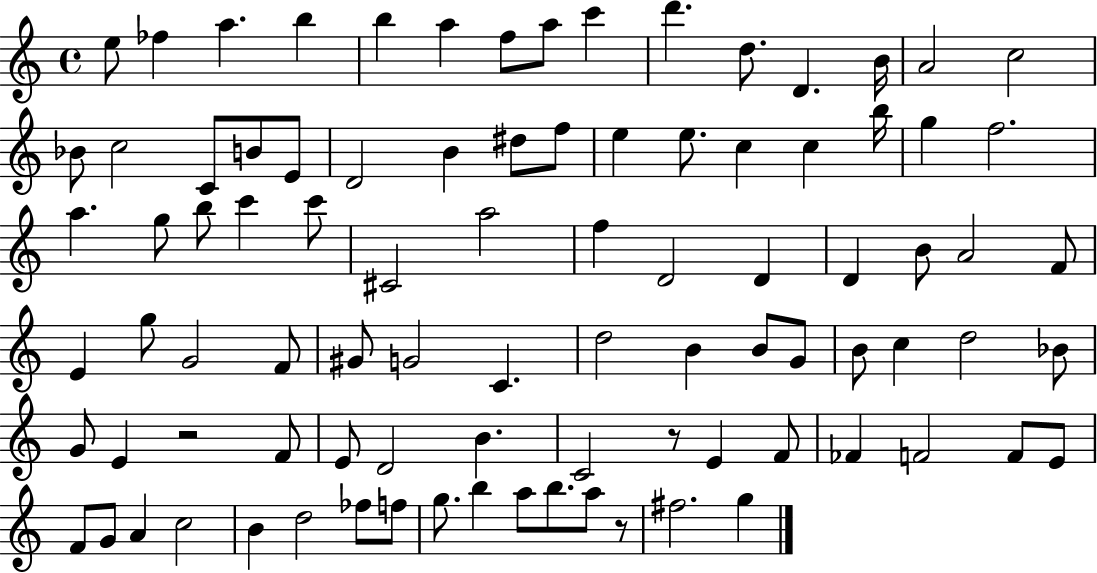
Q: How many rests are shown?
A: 3